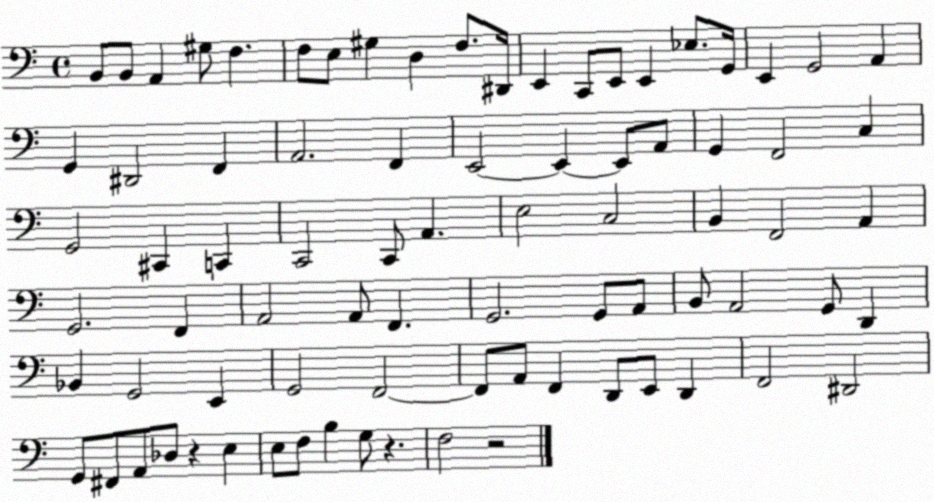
X:1
T:
M:C
L:1/8
K:C clef=bass
B,, B,, A,,2 ^G, F,3 | F, E, ^G,2 D,2 F,3/2 ^D,,/2 | E,,2 C,, E,, E,,2 _E,3/2 G,,/2 | E,,2 G,,4 A,,2 |
G,,2 ^D,,4 F,,2 | A,,6 F,,2 | E,,4- E,,2- E,, A,, | G,,2 F,,4 C,2 |
G,,4 ^C,,2 =C,,2 | C,,4 C,, A,,3 | E,4 C,4 | B,,2 F,,4 A,,2 |
G,,6 F,,2 | A,,4 A,, F,,3 | G,,6 G,, A,, | B,, A,,4 G,, D,,2 |
_B,,2 G,,4 E,,2 | G,,4 F,,4- | F,, A,, F,,2 D,, E,, D,,2 | F,,4 ^D,,4 |
G,, ^F,, A,, _D, z2 E,2 | E, F, B,2 G, z3 | F,4 z4 |]